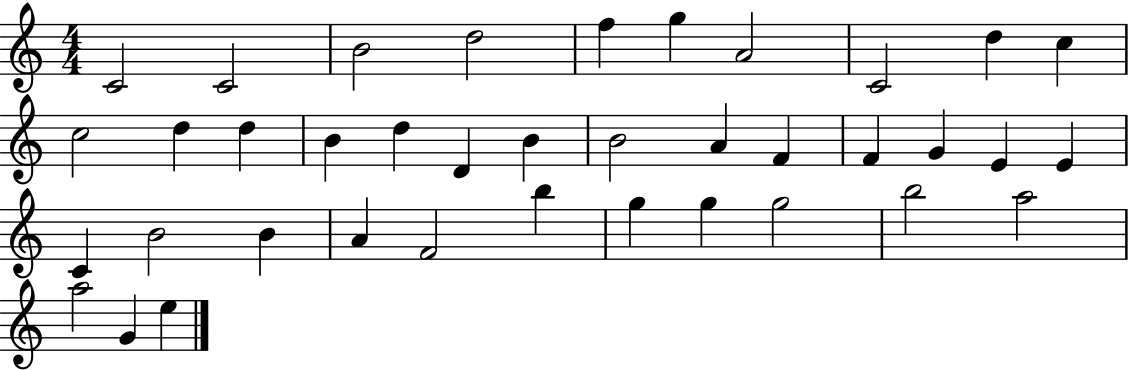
{
  \clef treble
  \numericTimeSignature
  \time 4/4
  \key c \major
  c'2 c'2 | b'2 d''2 | f''4 g''4 a'2 | c'2 d''4 c''4 | \break c''2 d''4 d''4 | b'4 d''4 d'4 b'4 | b'2 a'4 f'4 | f'4 g'4 e'4 e'4 | \break c'4 b'2 b'4 | a'4 f'2 b''4 | g''4 g''4 g''2 | b''2 a''2 | \break a''2 g'4 e''4 | \bar "|."
}